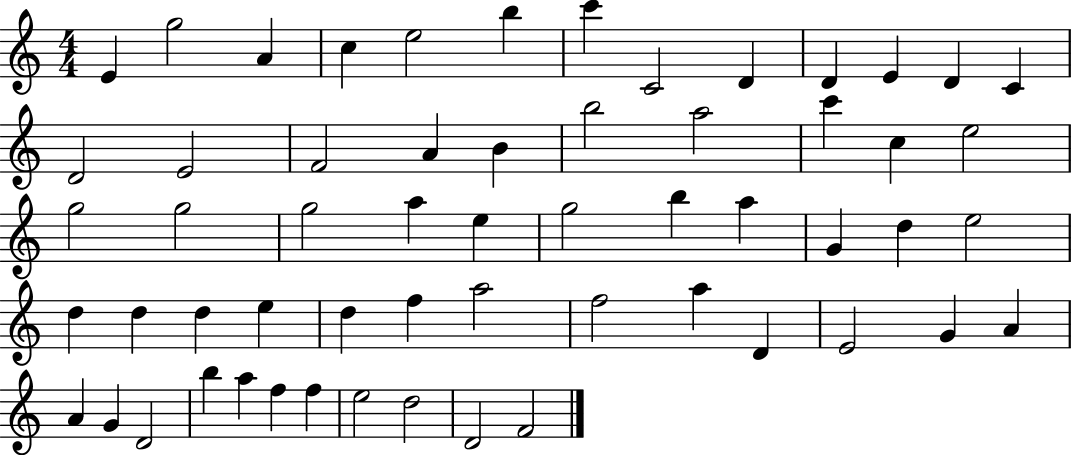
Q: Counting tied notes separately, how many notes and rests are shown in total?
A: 58